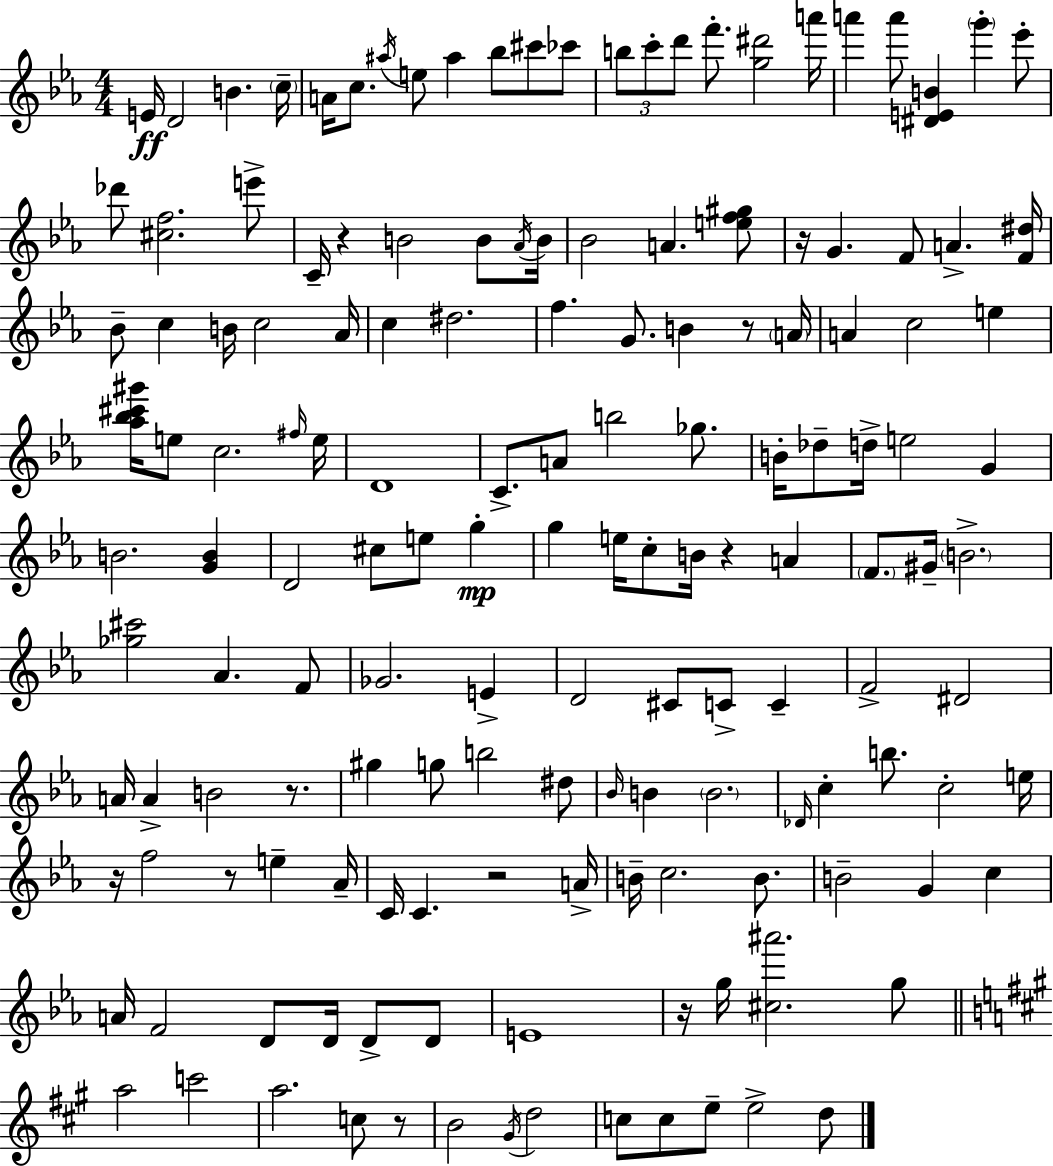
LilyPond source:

{
  \clef treble
  \numericTimeSignature
  \time 4/4
  \key ees \major
  e'16\ff d'2 b'4. \parenthesize c''16-- | a'16 c''8. \acciaccatura { ais''16 } e''8 ais''4 bes''8 cis'''8 ces'''8 | \tuplet 3/2 { b''8 c'''8-. d'''8 } f'''8.-. <g'' dis'''>2 a'''16 | a'''4 a'''8 <dis' e' b'>4 \parenthesize g'''4-. ees'''8-. | \break des'''8 <cis'' f''>2. e'''8-> | c'16-- r4 b'2 b'8 \acciaccatura { aes'16 } b'16 | bes'2 a'4. <e'' f'' gis''>8 | r16 g'4. f'8 a'4.-> <f' dis''>16 | \break bes'8-- c''4 b'16 c''2 aes'16 | c''4 dis''2. | f''4. g'8. b'4 r8 \parenthesize a'16 | a'4 c''2 e''4 | \break <aes'' bes'' cis''' gis'''>16 e''8 c''2. \grace { fis''16 } e''16 | d'1 | c'8.-> a'8 b''2 ges''8. | b'16-. des''8-- d''16-> e''2 g'4 | \break b'2. <g' b'>4 | d'2 cis''8 e''8 g''4-.\mp | g''4 e''16 c''8-. b'16 r4 a'4 | \parenthesize f'8. gis'16-- \parenthesize b'2.-> | \break <ges'' cis'''>2 aes'4. f'8 | ges'2. e'4-> | d'2 cis'8 c'8-> c'4-- | f'2-> dis'2 | \break a'16 a'4-> b'2 r8. | gis''4 g''8 b''2 dis''8 | \grace { bes'16 } b'4 \parenthesize b'2. | \grace { des'16 } c''4-. b''8. c''2-. e''16 | \break r16 f''2 r8 e''4-- aes'16-- | c'16 c'4. r2 a'16-> | b'16-- c''2. b'8. | b'2-- g'4 c''4 | \break a'16 f'2 d'8 d'16 d'8-> d'8 | e'1 | r16 g''16 <cis'' ais'''>2. g''8 | \bar "||" \break \key a \major a''2 c'''2 | a''2. c''8 r8 | b'2 \acciaccatura { gis'16 } d''2 | c''8 c''8 e''8-- e''2-> d''8 | \break \bar "|."
}